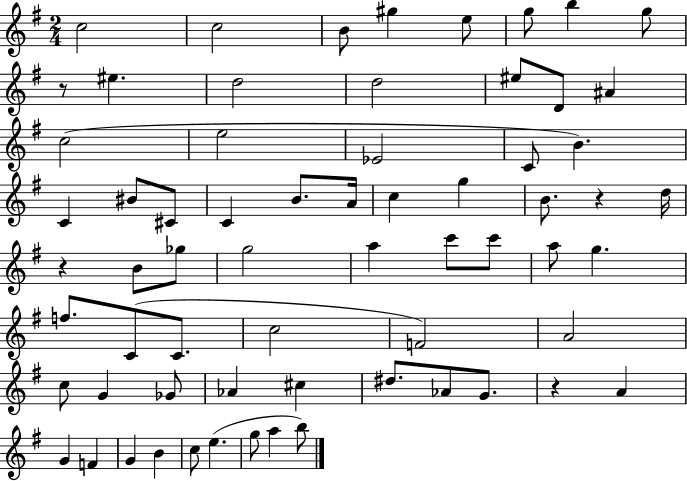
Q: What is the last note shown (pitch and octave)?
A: B5